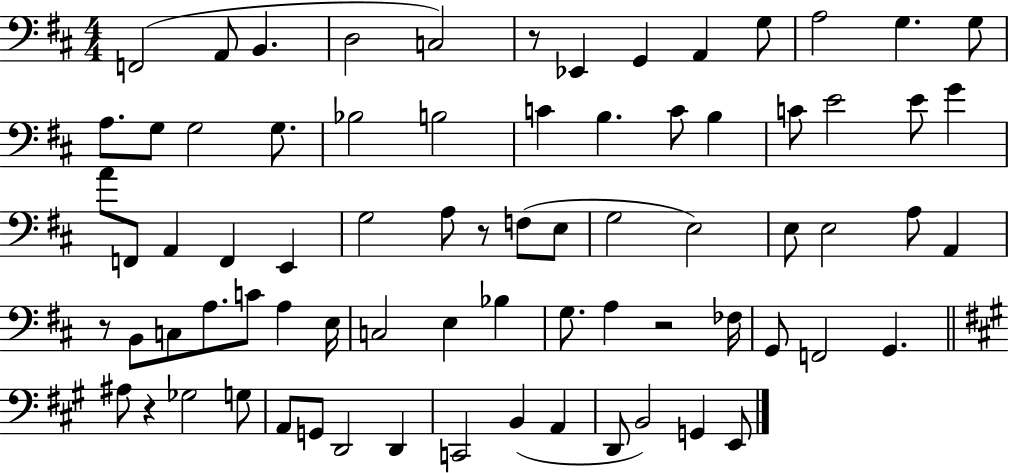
{
  \clef bass
  \numericTimeSignature
  \time 4/4
  \key d \major
  f,2( a,8 b,4. | d2 c2) | r8 ees,4 g,4 a,4 g8 | a2 g4. g8 | \break a8. g8 g2 g8. | bes2 b2 | c'4 b4. c'8 b4 | c'8 e'2 e'8 g'4 | \break a'8 f,8 a,4 f,4 e,4 | g2 a8 r8 f8( e8 | g2 e2) | e8 e2 a8 a,4 | \break r8 b,8 c8 a8. c'8 a4 e16 | c2 e4 bes4 | g8. a4 r2 fes16 | g,8 f,2 g,4. | \break \bar "||" \break \key a \major ais8 r4 ges2 g8 | a,8 g,8 d,2 d,4 | c,2 b,4( a,4 | d,8 b,2) g,4 e,8 | \break \bar "|."
}